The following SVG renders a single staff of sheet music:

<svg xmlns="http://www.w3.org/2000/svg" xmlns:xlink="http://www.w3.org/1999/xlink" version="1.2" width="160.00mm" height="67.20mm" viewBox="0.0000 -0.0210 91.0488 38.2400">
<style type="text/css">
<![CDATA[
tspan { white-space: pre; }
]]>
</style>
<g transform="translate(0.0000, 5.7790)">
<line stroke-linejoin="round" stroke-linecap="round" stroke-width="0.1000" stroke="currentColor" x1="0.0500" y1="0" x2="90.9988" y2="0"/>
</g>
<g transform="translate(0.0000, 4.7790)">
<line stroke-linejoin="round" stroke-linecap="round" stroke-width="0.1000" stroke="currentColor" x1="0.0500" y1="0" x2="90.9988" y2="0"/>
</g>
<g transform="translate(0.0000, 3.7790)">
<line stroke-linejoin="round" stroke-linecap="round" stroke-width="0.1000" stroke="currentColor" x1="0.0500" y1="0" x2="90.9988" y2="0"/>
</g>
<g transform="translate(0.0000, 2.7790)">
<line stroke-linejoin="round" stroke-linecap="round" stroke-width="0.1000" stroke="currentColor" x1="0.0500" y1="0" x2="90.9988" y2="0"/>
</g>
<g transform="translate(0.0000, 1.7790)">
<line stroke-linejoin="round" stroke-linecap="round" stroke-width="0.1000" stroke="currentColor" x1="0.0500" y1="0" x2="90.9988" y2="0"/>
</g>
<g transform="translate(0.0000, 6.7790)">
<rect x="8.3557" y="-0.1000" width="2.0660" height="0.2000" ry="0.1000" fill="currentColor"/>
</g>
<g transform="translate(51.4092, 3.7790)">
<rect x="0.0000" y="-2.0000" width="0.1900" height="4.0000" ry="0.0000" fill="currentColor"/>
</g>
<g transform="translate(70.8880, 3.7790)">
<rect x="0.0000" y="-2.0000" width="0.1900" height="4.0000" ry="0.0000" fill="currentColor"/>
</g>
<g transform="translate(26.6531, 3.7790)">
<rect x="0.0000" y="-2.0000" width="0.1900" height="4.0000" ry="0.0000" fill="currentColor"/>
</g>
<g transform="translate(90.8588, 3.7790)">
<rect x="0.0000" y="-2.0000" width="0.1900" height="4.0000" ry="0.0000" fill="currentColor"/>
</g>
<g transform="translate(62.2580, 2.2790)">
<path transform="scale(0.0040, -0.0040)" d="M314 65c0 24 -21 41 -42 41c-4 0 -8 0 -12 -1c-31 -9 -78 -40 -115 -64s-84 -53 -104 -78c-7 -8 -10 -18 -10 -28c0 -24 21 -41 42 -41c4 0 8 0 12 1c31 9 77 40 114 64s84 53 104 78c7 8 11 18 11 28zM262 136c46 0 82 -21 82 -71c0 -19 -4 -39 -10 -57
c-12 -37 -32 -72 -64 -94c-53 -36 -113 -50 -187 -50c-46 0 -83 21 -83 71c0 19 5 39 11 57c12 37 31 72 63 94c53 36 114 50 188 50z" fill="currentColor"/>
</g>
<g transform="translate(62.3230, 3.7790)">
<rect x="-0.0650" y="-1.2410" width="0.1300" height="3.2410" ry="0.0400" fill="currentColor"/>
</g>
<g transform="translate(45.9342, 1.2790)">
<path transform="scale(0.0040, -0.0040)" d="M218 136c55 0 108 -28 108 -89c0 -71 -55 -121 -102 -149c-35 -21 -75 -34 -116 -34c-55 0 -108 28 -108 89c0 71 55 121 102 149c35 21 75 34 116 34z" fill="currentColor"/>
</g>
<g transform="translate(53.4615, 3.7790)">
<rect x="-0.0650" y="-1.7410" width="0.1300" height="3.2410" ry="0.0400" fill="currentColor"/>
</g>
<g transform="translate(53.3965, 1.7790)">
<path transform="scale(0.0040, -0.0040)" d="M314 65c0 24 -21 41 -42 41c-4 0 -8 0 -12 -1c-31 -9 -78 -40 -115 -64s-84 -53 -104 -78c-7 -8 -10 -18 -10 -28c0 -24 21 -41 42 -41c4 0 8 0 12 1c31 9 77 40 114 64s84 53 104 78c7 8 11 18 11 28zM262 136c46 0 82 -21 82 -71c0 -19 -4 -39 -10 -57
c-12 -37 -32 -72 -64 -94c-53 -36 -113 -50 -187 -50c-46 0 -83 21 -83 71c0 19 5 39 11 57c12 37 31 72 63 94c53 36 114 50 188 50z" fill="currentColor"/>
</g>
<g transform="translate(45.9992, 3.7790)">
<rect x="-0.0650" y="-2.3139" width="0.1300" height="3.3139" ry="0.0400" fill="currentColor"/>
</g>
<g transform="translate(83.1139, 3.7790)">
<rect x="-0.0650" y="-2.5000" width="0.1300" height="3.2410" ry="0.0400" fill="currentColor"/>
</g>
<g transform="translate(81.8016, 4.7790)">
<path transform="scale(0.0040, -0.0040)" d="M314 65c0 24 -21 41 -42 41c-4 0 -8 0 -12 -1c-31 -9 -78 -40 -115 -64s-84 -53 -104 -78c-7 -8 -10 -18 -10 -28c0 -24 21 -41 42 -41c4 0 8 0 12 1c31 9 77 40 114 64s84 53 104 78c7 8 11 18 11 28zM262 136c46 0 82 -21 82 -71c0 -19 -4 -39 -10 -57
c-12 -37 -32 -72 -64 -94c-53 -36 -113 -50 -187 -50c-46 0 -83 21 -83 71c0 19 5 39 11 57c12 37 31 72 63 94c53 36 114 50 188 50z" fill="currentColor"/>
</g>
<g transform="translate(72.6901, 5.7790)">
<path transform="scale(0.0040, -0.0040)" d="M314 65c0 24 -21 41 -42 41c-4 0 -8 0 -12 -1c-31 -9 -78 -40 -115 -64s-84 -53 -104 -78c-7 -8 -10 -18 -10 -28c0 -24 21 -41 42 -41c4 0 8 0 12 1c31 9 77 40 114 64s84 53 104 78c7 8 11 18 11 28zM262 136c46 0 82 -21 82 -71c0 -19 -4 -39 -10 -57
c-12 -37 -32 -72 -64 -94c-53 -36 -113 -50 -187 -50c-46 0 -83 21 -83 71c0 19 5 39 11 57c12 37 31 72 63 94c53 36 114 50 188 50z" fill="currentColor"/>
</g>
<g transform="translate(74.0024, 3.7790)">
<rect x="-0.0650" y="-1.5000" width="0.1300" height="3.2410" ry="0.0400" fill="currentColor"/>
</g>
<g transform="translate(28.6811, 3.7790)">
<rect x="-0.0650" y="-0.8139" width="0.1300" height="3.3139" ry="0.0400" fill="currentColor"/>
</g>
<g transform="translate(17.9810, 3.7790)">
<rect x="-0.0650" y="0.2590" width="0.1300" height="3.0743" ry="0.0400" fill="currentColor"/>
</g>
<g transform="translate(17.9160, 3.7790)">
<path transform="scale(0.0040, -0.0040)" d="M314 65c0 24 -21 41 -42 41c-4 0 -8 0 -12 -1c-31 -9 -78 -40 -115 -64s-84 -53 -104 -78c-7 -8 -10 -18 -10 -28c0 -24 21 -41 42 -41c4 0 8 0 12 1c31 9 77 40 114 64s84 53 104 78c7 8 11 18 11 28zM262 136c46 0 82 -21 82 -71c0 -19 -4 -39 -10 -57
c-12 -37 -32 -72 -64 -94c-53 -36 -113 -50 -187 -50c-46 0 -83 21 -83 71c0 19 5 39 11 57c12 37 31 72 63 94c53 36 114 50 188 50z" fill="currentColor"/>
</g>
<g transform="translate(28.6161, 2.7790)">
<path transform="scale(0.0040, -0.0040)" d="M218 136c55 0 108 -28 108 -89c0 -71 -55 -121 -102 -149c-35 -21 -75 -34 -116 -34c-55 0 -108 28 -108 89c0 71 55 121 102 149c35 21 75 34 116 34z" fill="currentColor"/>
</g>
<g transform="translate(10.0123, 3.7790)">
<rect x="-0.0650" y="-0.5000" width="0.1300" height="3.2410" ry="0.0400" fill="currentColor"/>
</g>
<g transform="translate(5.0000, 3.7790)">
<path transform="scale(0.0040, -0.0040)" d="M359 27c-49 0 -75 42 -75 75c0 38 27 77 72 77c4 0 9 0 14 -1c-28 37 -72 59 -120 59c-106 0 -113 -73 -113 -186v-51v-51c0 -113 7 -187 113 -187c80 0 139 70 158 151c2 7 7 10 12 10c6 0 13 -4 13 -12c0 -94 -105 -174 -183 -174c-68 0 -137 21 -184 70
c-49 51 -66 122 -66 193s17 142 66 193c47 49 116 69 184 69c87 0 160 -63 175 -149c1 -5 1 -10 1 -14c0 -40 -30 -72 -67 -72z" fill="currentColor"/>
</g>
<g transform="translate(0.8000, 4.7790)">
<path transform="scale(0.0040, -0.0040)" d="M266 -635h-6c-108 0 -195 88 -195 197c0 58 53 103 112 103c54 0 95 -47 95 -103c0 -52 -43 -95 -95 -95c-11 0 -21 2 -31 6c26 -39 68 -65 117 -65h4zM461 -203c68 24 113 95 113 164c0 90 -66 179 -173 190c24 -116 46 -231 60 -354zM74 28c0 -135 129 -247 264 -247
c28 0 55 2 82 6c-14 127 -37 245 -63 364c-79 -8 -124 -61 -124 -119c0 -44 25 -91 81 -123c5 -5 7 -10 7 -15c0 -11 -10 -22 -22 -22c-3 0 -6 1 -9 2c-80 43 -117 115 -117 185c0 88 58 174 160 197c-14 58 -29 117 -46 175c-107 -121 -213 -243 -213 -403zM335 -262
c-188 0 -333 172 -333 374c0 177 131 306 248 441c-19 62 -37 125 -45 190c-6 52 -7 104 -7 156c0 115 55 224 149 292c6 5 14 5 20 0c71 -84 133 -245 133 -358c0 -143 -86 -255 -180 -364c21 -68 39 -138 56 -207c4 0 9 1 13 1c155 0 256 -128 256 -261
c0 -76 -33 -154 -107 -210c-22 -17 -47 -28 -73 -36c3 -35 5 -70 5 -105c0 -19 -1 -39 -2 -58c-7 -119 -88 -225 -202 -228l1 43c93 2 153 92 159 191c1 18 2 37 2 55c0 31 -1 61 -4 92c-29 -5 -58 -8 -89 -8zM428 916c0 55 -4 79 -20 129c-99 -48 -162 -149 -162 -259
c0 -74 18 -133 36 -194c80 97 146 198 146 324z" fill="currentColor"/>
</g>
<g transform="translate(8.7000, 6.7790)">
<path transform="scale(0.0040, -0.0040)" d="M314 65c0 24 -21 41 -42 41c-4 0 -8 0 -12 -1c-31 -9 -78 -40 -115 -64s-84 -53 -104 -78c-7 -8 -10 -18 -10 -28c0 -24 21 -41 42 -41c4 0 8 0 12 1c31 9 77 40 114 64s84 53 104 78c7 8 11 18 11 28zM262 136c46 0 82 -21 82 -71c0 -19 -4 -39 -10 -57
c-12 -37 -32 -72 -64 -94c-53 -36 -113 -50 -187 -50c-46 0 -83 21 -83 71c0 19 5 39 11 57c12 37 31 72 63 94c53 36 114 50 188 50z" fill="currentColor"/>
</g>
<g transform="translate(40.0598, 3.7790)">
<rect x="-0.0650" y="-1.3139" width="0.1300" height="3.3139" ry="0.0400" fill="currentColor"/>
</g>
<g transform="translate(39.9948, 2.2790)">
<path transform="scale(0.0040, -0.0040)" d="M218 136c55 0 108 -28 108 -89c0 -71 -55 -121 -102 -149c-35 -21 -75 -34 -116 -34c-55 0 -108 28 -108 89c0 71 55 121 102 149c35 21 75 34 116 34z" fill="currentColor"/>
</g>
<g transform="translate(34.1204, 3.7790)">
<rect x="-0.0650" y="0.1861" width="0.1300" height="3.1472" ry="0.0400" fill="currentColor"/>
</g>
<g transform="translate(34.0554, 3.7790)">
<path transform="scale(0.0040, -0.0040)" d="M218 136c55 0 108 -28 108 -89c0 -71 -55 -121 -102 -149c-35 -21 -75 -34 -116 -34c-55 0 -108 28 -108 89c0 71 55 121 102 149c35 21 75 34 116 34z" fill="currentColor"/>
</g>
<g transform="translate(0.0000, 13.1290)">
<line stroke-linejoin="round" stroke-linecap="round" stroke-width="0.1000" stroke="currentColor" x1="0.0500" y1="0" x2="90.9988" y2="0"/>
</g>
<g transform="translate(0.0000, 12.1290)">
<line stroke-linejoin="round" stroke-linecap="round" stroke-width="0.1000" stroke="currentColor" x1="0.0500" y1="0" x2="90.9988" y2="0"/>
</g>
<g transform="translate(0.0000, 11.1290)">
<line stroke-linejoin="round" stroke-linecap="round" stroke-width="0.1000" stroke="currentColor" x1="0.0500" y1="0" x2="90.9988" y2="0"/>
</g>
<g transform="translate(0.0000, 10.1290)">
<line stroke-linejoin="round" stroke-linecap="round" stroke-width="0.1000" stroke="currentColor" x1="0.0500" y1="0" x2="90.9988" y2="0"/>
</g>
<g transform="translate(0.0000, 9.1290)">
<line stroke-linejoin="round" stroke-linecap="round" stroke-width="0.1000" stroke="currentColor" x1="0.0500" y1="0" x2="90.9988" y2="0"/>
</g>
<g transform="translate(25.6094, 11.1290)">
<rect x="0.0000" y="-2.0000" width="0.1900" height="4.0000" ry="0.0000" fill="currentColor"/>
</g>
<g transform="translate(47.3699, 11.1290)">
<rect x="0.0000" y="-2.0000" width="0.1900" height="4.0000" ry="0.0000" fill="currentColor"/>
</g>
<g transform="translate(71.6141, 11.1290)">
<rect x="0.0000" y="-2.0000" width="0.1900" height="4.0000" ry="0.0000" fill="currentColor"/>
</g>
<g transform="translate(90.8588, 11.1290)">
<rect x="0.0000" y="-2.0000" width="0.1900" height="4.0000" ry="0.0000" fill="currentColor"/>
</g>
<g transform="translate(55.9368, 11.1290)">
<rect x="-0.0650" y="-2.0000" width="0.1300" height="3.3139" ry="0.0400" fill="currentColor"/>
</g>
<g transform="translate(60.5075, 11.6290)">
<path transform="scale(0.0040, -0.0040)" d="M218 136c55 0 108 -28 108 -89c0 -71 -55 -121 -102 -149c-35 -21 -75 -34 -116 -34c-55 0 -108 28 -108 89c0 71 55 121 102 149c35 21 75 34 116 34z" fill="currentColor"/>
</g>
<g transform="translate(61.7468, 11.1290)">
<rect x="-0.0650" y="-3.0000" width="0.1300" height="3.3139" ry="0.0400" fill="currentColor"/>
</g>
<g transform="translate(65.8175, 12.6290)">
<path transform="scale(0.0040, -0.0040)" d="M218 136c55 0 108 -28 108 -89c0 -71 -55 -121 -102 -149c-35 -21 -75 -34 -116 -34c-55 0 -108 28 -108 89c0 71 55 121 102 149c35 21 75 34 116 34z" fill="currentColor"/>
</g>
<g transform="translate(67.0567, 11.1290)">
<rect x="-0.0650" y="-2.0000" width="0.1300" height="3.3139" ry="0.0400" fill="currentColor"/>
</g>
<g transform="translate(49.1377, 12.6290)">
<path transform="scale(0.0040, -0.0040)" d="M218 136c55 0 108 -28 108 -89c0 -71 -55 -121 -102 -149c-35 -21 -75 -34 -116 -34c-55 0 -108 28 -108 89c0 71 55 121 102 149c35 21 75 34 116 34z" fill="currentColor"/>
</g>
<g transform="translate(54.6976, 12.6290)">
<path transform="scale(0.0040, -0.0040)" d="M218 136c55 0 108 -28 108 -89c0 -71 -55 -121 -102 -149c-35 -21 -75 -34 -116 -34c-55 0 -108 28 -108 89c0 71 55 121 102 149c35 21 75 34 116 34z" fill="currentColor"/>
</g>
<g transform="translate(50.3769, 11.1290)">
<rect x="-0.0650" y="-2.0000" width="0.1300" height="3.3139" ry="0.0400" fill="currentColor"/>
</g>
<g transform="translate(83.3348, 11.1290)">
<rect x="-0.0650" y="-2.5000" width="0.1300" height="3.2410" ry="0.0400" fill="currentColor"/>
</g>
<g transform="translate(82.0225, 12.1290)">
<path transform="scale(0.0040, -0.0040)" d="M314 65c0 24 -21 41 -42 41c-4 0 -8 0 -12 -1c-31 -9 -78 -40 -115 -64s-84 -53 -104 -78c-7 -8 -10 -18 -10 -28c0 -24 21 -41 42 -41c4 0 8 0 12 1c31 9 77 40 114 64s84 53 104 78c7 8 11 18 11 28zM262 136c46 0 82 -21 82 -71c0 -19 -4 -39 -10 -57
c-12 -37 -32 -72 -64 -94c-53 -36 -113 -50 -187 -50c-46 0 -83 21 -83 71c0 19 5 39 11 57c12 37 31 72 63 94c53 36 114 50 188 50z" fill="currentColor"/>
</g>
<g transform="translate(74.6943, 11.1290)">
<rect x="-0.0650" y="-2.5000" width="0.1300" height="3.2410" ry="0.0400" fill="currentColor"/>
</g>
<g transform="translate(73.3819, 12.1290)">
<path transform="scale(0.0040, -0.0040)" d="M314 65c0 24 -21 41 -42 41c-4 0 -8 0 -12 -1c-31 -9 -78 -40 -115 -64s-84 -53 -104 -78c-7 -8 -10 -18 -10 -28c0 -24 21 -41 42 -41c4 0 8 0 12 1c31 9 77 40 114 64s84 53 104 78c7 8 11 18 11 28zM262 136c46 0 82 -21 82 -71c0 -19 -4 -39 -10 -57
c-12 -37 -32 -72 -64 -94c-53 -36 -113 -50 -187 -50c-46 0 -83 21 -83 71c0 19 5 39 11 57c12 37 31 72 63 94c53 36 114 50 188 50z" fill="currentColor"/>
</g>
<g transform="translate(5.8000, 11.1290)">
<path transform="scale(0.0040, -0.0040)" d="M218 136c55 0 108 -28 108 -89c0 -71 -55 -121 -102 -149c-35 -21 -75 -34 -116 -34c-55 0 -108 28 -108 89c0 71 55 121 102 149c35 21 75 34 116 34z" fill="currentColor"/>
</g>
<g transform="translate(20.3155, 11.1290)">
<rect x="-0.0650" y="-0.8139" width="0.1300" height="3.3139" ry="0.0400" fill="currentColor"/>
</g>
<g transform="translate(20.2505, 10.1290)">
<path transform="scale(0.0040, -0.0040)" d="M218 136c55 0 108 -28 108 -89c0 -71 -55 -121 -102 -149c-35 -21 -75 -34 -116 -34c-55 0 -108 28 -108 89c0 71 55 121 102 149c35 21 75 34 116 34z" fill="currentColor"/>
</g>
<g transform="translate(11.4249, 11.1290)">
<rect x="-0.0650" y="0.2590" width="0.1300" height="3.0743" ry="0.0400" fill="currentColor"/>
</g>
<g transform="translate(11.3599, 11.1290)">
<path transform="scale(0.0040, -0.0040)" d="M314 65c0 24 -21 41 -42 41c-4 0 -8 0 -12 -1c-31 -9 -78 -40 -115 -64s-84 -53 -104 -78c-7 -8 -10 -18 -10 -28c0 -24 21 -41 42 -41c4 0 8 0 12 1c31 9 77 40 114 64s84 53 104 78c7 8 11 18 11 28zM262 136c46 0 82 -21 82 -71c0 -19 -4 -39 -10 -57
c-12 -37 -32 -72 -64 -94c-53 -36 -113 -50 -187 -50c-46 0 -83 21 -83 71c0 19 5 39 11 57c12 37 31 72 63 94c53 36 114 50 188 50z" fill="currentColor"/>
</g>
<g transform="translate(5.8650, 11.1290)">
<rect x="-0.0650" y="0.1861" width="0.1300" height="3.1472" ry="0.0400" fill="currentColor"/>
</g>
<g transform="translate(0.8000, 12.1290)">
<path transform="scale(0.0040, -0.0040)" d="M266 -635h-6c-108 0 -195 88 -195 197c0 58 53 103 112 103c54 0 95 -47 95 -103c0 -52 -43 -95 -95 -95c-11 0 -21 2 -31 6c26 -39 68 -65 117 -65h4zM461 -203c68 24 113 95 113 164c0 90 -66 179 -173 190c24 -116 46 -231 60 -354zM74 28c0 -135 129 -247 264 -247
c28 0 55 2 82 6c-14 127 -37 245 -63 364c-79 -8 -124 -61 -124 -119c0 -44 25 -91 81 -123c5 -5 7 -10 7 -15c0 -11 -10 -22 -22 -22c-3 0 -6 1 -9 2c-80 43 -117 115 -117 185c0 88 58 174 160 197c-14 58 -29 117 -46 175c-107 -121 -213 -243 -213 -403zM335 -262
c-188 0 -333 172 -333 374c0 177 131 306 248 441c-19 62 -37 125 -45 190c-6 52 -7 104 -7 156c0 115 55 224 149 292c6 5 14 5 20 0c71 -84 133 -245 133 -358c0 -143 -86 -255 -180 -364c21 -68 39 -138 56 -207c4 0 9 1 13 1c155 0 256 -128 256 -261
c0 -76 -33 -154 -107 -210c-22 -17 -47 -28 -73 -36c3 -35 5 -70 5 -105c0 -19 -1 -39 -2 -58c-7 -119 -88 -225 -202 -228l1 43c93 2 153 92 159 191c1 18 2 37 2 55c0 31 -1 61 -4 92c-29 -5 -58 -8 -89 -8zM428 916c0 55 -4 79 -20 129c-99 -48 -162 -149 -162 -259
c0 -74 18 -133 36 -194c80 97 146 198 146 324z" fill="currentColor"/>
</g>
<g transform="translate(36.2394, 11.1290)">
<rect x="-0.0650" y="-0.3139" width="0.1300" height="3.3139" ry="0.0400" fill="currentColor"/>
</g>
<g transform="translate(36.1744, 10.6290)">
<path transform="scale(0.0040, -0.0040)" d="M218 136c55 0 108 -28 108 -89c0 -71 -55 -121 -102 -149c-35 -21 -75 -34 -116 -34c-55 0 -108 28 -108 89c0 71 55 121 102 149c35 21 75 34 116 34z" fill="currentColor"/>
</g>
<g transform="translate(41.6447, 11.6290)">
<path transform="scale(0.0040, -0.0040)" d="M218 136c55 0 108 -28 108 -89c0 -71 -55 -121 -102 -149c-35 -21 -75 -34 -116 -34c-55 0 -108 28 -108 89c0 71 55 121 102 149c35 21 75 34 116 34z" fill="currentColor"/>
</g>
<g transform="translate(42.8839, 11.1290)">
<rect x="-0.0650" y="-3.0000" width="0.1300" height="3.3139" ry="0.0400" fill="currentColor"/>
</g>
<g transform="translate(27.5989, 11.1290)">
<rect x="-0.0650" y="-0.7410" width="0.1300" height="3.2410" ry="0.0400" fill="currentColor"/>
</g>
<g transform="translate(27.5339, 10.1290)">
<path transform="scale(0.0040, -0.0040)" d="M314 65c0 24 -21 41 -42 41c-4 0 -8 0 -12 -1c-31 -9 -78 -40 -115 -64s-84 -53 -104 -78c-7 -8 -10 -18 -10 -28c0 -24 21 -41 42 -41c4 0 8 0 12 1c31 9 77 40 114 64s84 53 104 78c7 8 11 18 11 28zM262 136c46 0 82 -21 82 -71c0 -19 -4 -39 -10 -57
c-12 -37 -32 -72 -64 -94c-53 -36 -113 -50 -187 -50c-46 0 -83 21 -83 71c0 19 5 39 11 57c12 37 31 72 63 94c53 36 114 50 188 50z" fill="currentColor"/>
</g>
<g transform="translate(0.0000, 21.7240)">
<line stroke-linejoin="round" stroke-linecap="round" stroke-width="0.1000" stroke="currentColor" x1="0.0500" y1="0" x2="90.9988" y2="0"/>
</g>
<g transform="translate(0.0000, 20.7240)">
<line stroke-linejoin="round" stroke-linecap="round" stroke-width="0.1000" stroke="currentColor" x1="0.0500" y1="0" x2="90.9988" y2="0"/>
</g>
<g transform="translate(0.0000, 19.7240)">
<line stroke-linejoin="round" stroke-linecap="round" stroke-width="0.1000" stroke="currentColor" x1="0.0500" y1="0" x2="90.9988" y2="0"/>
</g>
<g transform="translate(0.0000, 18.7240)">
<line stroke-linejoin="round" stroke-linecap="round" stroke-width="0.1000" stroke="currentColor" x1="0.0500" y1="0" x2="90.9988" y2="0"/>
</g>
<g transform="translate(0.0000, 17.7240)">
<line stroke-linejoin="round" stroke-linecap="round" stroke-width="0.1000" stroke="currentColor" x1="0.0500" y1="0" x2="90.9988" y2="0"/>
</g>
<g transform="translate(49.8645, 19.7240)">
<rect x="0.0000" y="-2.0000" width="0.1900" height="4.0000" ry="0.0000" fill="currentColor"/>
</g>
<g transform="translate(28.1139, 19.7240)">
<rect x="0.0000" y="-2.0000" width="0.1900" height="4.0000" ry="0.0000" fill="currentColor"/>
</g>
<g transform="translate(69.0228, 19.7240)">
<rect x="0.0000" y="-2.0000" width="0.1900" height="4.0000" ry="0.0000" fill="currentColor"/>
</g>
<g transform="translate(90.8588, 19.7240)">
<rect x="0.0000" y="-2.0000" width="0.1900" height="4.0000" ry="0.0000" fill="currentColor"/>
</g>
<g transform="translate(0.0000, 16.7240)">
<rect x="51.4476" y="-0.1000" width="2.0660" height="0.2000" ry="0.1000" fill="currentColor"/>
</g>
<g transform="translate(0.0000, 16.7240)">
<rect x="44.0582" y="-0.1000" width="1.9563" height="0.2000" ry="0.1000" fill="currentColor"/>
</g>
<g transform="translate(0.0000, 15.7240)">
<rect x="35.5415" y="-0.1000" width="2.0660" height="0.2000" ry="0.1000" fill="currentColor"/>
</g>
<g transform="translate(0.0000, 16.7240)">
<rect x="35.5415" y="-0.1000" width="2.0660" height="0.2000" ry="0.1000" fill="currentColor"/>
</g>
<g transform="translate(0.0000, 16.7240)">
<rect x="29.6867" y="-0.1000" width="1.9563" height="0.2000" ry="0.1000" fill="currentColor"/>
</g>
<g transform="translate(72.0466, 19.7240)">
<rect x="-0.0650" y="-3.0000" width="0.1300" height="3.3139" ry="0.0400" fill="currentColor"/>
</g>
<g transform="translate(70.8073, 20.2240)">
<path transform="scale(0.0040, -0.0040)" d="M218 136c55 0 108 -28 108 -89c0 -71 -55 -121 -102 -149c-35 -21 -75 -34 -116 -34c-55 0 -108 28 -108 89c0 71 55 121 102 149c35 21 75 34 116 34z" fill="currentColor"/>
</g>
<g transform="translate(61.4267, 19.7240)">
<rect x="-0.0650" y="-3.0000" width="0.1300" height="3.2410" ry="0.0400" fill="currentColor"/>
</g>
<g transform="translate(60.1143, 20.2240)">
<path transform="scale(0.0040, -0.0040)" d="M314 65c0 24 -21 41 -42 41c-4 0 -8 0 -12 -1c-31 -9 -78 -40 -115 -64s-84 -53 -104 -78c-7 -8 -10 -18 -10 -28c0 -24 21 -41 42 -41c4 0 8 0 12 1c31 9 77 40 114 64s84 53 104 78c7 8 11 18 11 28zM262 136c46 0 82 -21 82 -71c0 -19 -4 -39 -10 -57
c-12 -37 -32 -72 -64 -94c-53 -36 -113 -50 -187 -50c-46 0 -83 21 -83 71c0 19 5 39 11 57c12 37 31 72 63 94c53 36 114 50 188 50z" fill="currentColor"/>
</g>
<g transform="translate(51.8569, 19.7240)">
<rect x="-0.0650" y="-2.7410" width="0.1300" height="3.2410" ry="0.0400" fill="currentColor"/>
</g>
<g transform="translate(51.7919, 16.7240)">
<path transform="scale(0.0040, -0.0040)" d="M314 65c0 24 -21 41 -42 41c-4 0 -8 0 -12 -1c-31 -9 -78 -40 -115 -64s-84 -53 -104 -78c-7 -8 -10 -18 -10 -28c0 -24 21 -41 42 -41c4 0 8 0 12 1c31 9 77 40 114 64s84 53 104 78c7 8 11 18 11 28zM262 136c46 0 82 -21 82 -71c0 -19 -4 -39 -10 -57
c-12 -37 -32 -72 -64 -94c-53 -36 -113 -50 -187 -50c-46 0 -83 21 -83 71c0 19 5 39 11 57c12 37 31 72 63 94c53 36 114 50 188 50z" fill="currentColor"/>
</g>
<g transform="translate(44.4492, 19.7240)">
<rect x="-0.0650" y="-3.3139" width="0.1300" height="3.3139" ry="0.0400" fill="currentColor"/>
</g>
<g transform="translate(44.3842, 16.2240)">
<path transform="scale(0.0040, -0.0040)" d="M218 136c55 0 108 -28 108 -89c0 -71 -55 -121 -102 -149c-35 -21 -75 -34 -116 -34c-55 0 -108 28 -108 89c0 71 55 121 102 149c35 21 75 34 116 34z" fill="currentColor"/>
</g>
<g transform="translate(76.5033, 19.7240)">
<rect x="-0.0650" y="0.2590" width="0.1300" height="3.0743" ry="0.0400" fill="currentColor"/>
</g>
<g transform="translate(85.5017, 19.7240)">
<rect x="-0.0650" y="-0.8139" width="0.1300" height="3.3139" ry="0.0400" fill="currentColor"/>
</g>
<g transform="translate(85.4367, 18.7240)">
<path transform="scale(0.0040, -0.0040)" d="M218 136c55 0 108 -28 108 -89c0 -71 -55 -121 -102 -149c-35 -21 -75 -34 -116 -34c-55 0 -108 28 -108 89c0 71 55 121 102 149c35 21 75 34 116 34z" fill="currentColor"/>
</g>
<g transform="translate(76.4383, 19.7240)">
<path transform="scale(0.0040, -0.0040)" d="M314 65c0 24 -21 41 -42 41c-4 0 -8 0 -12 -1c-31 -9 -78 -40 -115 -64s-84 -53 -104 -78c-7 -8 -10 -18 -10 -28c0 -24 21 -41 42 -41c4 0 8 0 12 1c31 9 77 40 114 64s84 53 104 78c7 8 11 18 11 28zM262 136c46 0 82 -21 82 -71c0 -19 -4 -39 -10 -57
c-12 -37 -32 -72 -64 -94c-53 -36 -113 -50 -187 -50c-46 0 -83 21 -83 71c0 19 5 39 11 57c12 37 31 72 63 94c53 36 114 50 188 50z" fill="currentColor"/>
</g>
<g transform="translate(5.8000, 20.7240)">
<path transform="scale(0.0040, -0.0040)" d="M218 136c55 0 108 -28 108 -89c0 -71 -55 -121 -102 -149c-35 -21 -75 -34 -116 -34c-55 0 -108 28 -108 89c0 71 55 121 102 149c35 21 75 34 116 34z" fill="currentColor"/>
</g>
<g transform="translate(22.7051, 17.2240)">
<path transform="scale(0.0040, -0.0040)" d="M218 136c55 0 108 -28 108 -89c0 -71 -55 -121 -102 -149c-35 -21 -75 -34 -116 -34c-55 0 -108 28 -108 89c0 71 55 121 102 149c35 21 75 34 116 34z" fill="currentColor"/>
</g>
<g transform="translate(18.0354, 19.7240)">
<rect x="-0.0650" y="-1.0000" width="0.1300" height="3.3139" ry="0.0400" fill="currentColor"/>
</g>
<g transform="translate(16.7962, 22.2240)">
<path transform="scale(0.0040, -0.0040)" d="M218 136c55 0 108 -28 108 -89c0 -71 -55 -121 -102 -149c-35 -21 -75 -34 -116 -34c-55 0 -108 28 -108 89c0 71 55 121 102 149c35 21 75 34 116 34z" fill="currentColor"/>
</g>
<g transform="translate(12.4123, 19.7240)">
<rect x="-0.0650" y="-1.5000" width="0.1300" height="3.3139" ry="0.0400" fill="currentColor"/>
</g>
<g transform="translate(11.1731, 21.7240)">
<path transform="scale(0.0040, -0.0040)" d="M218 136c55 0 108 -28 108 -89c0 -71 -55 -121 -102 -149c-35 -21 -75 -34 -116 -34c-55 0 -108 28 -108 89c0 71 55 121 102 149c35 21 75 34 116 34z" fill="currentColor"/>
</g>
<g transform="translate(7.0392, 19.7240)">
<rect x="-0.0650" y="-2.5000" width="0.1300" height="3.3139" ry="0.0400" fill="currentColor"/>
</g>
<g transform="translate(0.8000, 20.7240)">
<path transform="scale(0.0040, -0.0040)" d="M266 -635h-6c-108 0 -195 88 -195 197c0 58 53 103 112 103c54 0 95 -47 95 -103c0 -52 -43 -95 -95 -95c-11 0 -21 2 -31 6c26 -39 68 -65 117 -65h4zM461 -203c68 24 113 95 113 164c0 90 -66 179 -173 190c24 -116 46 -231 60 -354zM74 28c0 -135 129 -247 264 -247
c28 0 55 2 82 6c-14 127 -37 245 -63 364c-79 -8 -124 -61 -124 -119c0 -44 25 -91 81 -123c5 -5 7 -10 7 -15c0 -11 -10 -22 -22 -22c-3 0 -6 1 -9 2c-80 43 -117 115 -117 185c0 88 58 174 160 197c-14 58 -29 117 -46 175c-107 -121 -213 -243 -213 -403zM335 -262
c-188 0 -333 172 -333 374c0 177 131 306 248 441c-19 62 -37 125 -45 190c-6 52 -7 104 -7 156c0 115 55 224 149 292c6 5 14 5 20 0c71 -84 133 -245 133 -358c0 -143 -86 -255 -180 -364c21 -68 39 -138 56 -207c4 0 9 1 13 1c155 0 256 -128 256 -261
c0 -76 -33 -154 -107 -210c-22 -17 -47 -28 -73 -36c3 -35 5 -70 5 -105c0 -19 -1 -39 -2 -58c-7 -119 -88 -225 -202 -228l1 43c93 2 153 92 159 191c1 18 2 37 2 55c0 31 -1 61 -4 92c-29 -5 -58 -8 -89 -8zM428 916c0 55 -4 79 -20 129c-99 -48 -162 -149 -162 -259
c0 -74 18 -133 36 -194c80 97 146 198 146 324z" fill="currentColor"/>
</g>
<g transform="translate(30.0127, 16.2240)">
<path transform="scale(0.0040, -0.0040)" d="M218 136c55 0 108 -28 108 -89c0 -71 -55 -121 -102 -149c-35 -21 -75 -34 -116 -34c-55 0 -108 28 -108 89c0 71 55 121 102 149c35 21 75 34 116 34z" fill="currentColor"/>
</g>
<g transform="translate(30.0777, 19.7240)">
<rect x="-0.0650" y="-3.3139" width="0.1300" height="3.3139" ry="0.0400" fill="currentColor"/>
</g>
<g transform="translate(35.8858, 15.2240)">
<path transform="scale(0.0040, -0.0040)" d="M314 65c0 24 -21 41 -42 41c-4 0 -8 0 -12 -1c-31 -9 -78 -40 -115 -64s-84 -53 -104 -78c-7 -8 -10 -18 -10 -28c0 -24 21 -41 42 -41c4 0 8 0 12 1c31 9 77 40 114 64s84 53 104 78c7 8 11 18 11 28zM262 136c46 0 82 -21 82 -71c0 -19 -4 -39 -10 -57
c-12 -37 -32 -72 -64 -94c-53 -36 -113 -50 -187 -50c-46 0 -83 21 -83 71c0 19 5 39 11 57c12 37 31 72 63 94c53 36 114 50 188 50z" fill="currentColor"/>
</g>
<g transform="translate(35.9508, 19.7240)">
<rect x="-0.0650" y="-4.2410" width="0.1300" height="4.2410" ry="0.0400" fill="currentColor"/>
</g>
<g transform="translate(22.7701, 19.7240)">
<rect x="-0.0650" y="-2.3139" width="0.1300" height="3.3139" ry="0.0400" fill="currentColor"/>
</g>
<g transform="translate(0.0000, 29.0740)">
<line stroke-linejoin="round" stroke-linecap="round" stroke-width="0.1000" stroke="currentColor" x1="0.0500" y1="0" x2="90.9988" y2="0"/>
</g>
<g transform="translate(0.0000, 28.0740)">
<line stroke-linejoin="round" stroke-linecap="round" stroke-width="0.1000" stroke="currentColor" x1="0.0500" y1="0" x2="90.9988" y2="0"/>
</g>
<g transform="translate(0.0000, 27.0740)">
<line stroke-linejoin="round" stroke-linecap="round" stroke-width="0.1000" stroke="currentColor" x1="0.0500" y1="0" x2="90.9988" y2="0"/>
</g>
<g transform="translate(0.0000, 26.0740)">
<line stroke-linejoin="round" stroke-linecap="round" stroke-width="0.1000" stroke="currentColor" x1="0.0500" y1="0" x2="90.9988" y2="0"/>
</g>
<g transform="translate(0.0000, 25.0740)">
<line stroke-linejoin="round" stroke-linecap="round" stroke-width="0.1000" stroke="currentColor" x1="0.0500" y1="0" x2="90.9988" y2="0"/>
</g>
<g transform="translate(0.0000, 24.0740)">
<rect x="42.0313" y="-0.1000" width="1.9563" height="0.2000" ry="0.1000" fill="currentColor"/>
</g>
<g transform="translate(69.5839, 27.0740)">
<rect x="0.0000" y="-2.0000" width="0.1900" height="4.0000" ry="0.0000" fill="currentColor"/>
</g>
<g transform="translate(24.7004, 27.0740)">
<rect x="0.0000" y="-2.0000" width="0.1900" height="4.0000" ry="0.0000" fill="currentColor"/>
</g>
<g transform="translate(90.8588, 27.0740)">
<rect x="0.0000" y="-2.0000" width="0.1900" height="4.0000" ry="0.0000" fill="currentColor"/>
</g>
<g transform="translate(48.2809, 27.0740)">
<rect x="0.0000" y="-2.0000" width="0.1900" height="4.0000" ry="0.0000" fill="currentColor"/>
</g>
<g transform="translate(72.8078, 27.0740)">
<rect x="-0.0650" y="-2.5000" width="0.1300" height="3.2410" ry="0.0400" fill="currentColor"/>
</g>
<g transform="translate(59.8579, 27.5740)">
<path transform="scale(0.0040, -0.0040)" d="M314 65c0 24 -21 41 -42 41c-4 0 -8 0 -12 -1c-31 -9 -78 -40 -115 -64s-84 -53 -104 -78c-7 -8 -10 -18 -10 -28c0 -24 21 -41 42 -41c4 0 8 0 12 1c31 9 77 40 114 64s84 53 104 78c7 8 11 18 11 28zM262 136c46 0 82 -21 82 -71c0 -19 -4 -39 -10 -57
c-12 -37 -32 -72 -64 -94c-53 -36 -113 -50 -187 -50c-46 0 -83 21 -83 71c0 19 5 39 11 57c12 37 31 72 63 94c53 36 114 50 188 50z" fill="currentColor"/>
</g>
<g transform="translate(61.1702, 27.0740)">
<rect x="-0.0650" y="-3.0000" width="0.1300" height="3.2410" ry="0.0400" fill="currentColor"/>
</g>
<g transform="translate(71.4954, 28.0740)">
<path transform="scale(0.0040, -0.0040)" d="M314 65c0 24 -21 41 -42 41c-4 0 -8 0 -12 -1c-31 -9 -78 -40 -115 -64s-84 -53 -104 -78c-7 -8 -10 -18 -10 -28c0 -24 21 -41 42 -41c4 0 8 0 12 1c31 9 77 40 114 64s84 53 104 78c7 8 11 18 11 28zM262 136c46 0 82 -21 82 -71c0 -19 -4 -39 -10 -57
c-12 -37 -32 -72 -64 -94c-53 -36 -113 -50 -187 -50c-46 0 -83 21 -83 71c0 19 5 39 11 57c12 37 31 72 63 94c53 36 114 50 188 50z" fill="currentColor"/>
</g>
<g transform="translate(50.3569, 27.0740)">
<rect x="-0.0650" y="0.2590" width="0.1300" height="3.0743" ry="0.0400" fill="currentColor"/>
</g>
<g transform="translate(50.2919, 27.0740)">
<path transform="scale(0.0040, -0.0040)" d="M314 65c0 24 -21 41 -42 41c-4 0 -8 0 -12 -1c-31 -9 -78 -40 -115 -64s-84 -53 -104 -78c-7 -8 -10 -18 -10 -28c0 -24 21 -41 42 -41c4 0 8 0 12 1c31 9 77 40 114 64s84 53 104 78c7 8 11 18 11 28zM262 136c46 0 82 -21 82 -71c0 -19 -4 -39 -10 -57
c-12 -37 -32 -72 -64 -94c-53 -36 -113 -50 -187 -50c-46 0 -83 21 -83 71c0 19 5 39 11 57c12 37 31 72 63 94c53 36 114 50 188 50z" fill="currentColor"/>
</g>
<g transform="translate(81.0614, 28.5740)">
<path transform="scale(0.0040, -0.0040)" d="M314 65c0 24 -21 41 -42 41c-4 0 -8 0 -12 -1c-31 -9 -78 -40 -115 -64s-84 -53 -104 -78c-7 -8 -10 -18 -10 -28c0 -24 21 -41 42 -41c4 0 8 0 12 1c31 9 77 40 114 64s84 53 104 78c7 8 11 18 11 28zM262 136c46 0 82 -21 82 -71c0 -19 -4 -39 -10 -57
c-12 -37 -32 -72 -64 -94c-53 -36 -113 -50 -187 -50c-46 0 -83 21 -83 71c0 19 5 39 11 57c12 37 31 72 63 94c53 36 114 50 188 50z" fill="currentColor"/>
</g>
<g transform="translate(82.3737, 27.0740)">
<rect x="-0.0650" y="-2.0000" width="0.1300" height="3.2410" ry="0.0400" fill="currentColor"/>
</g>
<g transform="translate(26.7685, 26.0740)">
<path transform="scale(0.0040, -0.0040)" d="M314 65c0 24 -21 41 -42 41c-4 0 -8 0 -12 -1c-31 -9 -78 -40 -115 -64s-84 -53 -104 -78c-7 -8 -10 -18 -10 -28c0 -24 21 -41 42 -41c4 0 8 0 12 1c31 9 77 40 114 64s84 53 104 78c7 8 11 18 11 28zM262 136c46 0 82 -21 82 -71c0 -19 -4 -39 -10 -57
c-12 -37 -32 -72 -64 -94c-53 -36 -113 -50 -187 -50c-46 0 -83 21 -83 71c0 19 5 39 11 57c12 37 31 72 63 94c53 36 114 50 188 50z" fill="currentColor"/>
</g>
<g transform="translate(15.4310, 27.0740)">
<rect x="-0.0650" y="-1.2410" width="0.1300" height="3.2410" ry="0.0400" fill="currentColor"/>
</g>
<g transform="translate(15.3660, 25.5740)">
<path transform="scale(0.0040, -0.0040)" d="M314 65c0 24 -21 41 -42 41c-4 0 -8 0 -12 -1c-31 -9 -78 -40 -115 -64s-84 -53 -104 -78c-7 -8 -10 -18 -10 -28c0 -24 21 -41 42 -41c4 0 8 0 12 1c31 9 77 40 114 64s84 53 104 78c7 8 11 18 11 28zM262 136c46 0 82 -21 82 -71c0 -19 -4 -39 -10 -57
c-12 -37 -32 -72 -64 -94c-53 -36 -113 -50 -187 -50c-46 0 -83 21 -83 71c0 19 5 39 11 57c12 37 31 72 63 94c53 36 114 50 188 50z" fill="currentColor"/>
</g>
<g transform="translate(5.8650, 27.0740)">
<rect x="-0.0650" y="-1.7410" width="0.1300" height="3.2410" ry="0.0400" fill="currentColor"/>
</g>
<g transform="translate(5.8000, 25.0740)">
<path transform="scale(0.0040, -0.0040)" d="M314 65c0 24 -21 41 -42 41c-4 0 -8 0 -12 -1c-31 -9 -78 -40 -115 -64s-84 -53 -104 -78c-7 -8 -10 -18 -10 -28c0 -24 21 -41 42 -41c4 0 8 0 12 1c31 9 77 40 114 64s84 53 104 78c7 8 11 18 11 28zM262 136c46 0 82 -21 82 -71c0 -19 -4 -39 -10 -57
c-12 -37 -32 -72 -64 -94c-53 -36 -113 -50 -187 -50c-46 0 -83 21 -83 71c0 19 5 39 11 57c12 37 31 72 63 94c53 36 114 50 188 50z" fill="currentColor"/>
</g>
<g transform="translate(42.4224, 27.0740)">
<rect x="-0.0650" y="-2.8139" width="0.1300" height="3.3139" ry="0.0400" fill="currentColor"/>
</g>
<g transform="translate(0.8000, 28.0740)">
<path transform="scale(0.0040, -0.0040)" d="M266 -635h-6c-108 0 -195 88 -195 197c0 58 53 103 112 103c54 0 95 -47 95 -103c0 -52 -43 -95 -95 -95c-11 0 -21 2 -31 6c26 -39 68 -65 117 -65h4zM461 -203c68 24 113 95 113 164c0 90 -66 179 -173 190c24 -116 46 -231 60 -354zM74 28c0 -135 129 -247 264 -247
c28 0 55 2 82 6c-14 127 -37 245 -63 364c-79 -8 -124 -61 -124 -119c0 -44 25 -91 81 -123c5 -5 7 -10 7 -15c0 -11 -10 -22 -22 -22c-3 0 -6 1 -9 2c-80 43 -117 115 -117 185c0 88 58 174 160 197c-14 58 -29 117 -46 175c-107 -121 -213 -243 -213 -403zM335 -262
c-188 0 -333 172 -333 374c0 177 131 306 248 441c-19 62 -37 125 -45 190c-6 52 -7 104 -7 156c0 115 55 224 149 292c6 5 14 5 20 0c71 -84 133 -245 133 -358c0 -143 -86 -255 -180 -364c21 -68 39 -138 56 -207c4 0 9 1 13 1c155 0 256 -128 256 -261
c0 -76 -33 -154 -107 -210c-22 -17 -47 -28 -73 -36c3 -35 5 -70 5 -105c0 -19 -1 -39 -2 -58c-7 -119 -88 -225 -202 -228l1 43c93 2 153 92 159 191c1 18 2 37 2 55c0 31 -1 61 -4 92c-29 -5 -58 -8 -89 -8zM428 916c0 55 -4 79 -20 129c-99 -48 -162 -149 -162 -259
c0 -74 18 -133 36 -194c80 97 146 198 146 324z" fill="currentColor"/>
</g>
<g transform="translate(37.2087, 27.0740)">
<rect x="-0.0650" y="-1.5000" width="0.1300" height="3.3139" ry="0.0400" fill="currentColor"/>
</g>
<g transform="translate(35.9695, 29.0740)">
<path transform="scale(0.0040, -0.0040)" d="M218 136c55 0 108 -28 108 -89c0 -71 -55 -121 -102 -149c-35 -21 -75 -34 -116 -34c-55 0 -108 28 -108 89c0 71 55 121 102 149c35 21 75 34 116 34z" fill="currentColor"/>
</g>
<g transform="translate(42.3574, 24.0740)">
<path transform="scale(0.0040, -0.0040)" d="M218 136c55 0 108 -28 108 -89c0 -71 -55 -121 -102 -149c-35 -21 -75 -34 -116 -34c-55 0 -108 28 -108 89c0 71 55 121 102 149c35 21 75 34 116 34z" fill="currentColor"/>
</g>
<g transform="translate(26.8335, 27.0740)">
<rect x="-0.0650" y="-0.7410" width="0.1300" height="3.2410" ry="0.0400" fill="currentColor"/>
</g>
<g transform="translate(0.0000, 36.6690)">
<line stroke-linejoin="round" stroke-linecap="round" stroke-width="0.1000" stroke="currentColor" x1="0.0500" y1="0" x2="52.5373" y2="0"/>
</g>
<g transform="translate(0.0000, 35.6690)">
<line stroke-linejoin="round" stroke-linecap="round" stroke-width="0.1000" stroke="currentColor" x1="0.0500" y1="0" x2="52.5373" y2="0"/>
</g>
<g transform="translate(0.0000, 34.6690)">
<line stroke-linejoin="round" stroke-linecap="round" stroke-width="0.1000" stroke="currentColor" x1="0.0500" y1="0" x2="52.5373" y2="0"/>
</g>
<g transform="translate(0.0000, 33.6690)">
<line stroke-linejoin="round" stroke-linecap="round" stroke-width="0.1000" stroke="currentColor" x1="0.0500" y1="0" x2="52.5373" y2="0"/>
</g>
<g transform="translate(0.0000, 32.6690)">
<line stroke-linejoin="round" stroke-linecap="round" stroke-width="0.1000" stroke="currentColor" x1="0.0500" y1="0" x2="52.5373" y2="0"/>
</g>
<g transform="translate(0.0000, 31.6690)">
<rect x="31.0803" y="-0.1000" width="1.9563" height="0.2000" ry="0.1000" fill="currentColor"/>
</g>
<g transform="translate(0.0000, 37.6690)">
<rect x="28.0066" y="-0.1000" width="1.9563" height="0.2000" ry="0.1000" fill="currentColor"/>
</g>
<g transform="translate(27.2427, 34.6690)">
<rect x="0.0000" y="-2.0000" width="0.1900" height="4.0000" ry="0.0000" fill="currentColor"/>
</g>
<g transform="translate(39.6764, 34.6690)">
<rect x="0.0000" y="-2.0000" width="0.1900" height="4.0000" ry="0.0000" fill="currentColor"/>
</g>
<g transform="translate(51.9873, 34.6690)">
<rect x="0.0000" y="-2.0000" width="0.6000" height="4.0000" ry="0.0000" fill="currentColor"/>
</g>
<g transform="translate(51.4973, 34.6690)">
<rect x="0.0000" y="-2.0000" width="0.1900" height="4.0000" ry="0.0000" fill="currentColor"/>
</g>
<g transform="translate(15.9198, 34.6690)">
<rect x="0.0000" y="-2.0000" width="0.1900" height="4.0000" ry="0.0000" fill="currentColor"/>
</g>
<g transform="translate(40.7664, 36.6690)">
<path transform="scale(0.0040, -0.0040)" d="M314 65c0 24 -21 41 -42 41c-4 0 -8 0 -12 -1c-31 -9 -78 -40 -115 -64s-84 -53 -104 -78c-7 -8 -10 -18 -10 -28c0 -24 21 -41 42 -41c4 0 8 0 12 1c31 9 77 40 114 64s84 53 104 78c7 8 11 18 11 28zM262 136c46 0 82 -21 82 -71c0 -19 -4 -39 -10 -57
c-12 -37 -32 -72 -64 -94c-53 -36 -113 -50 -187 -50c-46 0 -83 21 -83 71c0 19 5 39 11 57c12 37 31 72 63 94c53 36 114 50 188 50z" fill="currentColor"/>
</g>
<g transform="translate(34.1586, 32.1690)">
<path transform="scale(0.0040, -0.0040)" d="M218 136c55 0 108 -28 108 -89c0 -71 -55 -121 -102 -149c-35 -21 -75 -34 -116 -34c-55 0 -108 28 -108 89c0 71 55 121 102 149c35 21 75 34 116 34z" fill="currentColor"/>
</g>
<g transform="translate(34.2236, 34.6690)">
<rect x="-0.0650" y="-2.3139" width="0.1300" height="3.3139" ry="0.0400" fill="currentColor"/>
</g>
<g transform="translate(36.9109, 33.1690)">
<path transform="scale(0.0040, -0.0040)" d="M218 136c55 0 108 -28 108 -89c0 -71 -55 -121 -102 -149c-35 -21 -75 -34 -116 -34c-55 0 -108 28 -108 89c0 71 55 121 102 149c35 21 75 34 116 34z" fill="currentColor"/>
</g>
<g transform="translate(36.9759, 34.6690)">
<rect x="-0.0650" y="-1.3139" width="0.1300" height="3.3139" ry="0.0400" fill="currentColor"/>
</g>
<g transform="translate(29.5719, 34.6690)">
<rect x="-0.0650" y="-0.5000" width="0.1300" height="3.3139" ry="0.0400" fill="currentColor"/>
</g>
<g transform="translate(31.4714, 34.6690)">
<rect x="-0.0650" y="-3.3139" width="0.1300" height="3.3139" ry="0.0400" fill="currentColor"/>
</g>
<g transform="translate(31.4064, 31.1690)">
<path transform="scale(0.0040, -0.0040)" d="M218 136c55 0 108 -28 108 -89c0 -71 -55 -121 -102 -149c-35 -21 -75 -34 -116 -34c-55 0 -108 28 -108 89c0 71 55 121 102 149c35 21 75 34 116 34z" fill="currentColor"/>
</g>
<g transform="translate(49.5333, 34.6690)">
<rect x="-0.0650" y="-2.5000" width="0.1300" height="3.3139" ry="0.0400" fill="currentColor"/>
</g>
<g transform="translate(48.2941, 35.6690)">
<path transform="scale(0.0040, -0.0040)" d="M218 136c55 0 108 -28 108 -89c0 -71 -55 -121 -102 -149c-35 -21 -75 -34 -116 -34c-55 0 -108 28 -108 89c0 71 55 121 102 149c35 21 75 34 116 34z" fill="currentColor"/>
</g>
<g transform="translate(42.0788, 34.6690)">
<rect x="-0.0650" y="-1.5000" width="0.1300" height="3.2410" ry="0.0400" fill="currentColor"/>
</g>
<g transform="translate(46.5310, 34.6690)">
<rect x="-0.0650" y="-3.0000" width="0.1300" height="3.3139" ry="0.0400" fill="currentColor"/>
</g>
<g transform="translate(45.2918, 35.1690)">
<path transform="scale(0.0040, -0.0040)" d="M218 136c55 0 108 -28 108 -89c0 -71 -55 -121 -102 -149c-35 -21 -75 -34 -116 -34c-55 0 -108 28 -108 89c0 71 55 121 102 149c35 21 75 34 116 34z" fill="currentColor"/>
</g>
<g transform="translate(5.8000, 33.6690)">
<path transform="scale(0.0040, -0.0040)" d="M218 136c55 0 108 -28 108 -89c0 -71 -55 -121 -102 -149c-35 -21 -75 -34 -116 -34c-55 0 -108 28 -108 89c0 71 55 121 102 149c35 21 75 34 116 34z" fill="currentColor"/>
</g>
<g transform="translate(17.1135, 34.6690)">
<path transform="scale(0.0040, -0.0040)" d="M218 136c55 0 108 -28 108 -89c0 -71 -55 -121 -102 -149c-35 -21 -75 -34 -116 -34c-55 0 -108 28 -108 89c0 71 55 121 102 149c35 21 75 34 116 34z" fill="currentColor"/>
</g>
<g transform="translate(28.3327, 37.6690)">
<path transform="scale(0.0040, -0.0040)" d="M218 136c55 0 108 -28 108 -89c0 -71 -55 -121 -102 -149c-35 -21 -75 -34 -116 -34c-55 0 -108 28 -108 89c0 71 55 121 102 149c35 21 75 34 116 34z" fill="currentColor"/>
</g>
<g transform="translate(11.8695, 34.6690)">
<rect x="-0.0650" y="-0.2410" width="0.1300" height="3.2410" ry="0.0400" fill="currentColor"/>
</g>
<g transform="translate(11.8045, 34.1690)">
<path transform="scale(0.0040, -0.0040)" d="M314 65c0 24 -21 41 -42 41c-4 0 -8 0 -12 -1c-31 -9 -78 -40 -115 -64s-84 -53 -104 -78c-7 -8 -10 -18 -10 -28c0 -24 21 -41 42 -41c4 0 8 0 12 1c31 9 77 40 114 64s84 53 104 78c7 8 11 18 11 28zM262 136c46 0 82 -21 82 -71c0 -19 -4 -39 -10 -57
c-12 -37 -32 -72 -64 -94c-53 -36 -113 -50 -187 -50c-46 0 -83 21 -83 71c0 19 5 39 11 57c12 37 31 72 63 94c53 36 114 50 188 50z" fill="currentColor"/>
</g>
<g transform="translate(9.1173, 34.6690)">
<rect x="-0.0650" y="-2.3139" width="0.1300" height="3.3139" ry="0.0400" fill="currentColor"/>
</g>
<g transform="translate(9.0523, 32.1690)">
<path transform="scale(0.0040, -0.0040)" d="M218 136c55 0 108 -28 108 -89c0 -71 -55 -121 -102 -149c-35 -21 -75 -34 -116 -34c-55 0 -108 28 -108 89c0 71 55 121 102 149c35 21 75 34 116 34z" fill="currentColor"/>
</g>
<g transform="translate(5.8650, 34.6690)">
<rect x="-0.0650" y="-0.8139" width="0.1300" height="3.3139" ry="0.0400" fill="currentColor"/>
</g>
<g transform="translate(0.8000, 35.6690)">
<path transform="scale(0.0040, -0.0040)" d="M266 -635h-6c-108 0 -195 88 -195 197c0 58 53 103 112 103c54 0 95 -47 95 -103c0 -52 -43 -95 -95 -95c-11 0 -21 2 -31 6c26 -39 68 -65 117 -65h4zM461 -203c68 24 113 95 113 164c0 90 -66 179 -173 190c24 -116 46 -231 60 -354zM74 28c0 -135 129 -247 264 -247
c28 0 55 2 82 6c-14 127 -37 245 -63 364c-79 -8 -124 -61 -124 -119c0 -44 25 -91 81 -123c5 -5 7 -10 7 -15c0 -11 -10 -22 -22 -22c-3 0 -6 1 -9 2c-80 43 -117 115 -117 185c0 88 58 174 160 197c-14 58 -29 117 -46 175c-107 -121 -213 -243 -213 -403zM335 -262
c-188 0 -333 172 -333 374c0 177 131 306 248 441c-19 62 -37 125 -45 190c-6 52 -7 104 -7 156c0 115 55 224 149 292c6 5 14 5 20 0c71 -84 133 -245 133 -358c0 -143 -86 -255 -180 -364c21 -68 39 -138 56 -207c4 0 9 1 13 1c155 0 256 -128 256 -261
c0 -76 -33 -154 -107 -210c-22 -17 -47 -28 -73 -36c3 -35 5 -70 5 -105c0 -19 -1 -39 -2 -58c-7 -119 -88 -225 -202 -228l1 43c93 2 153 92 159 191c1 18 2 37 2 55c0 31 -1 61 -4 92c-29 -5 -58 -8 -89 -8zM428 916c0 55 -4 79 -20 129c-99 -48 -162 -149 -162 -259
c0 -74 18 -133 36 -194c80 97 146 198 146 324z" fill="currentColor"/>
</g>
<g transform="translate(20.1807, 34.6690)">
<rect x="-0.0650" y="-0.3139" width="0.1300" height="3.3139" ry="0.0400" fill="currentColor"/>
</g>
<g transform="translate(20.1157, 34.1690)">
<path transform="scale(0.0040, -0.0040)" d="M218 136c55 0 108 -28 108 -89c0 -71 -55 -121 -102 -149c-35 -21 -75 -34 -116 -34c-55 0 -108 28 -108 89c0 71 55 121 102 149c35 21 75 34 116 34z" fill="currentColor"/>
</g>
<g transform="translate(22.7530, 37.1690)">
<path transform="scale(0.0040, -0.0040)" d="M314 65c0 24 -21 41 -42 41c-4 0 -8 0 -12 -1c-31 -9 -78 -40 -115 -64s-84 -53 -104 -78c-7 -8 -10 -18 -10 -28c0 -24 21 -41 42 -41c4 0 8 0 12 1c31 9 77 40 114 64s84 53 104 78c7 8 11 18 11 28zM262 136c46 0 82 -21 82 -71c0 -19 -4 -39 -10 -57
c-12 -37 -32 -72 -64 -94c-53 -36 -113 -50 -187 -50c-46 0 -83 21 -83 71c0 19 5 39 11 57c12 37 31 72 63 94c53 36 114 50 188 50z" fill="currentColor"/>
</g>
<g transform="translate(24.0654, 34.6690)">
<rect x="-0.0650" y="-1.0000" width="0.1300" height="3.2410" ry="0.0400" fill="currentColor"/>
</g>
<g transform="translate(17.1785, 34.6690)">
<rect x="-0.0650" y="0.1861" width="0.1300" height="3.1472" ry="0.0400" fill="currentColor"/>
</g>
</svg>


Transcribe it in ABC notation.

X:1
T:
M:C
L:1/8
K:C
C4 B4 | d2 B2 e2 g2 | f4 e4 | E4 G4 |
B2 B4 d2 | d4 c2 A2 | F2 F2 A2 F2 | G4 G4 |
G2 E2 D2 g2 | b2 d'4 b2 | a4 A4 | A2 B4 d2 |
f4 e4 | d4 E2 a2 | B4 A4 | G4 F4 |
d2 g2 c4 | B2 c2 D4 | C2 b2 g2 e2 | E4 A2 G2 |]